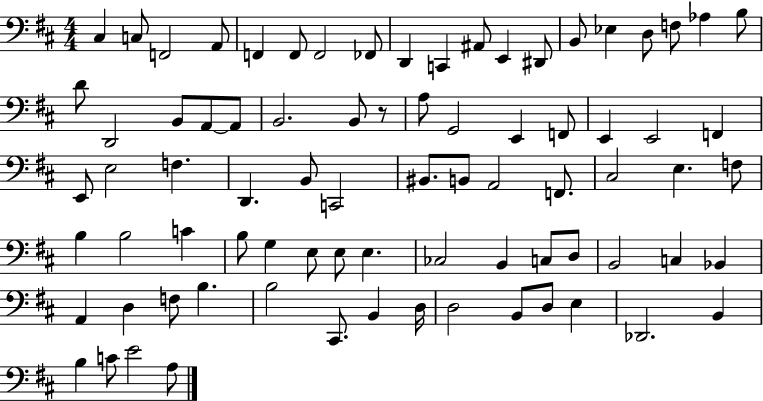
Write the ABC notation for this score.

X:1
T:
M:4/4
L:1/8
K:D clef=bass
C,2 =C, =F,,4 A,, | =F,,2 =F,, =F,,4 _F,, | D,,2 =C,,2 ^A,, E,,2 ^D,, | B,, _E,2 D, =F, _A,2 B, |
D D,,4 B,, A,,- A,, | B,,6 B,, z | A, G,,4 E,,2 =F,, | E,,2 E,,4 =F,,2 |
E,, E,4 =F,3 | D,,3 B,, =C,,4 | ^B,,3/2 =B,, A,,4 =F,,3/2 | C,4 E,3 =F, |
B,2 B,4 =C2 | B, G,2 E, E, E,3 | _C,4 B,,2 =C, D, | B,,4 =C,2 _B,,2 |
A,,2 D,2 =F, B,3 | B,4 C,,3/2 B,,2 D,/2 | D,4 B,, D, E,2 | _D,,6 B,,2 |
B,2 =C E4 A, |]